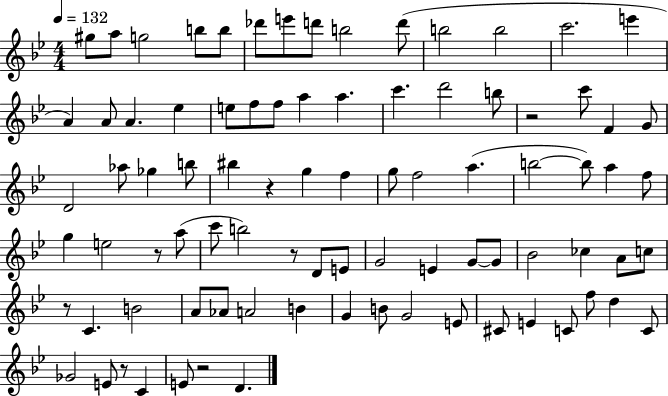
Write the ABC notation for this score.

X:1
T:
M:4/4
L:1/8
Q:1/4=132
K:Bb
^g a =g4 =b =b | _d' =e' =d' =b4 (=d' | =b4 =b4 | c'6 =e'2 |
A2) A A3 e2 | =e f f a2 a3 | c'3 d'4 =b | z4 c' F2 G |
D4 _a _g2 =b | ^b2 z2 g2 f2 | g f4 (a3 | =b4- =b) a2 f |
g2 =e4 z (a | c' =b4) z D =E | G4 =E2 G- G | B4 _c2 A =c |
z C3 =B4 | A _A =A4 =B2 | G2 =B G4 =E | ^C =E2 =C f d2 =C |
_G4 =E z C2 | =E z4 D3 |]